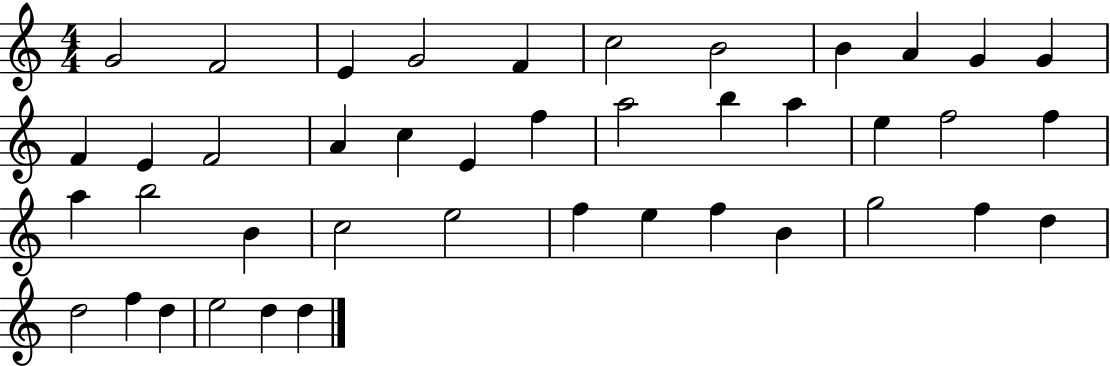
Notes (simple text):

G4/h F4/h E4/q G4/h F4/q C5/h B4/h B4/q A4/q G4/q G4/q F4/q E4/q F4/h A4/q C5/q E4/q F5/q A5/h B5/q A5/q E5/q F5/h F5/q A5/q B5/h B4/q C5/h E5/h F5/q E5/q F5/q B4/q G5/h F5/q D5/q D5/h F5/q D5/q E5/h D5/q D5/q